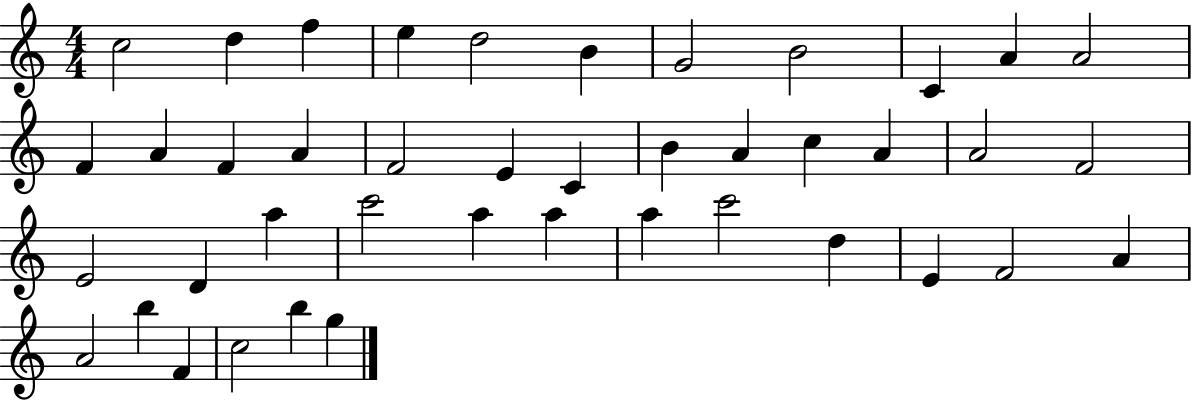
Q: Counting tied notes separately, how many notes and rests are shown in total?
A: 42